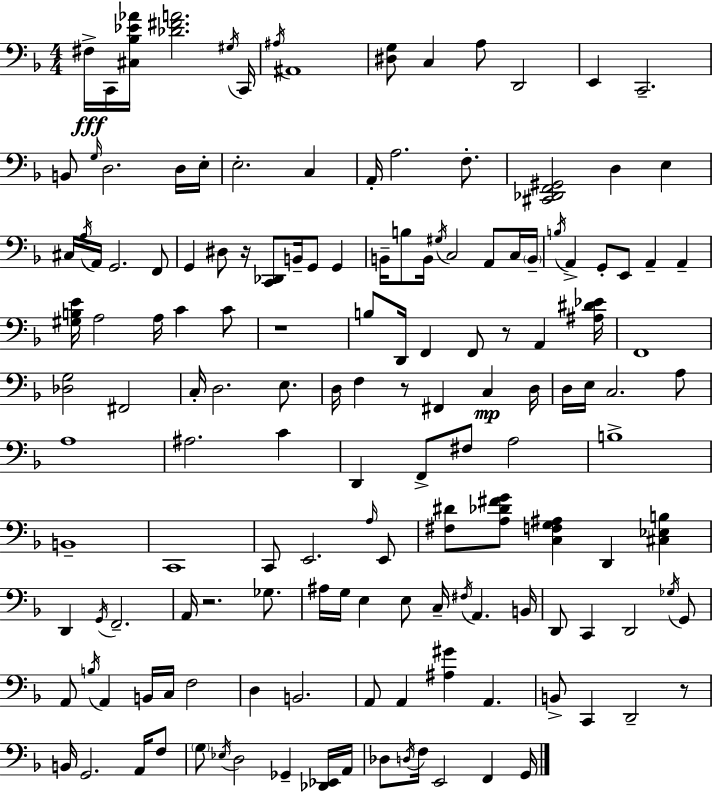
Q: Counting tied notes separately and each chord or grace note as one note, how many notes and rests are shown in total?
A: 152